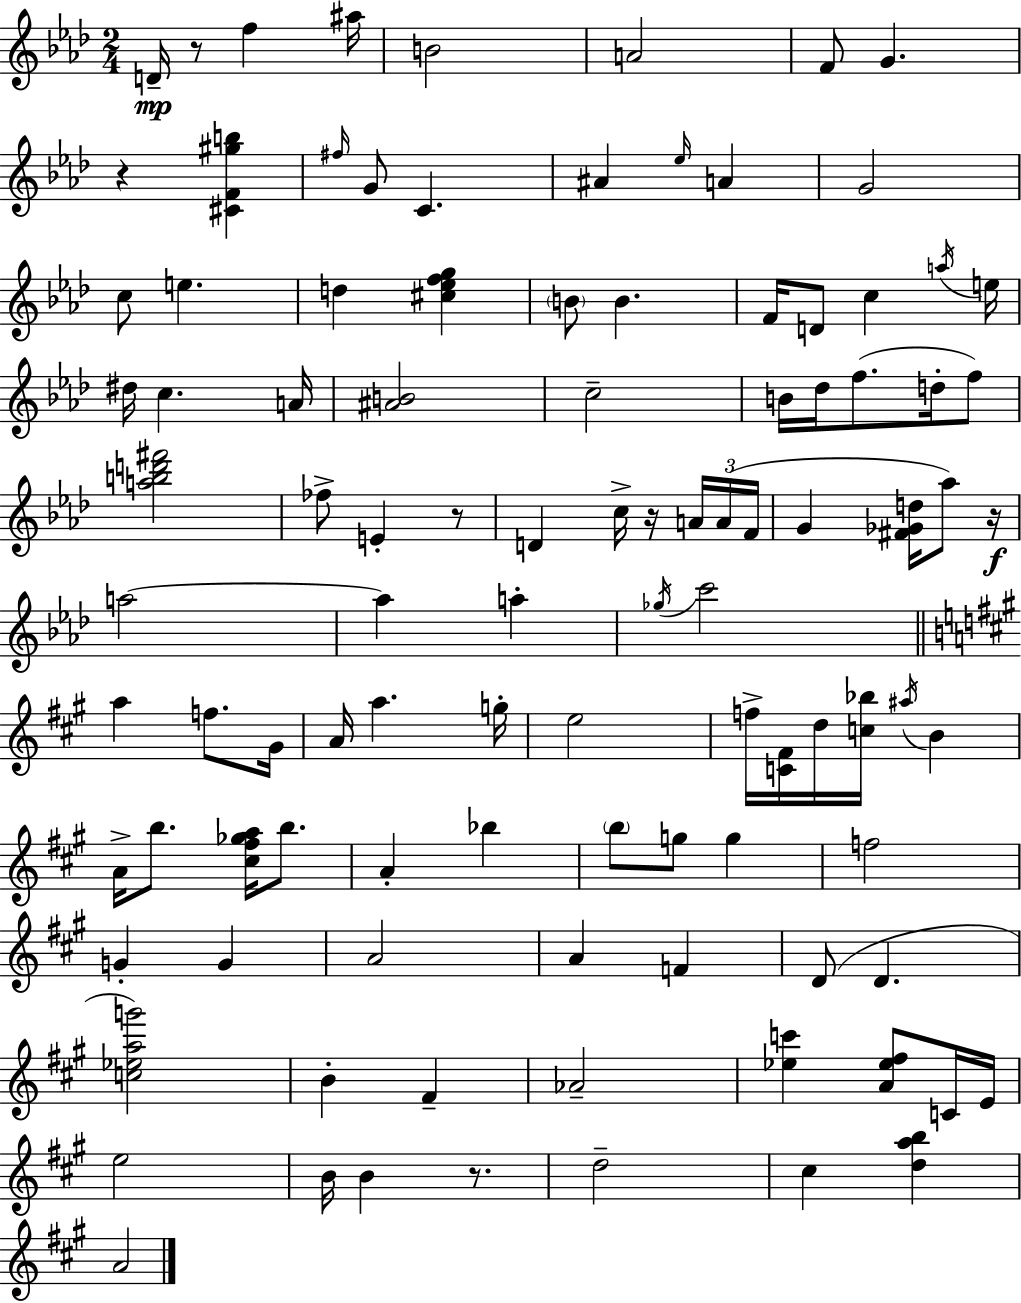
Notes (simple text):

D4/s R/e F5/q A#5/s B4/h A4/h F4/e G4/q. R/q [C#4,F4,G#5,B5]/q {F#5/s} G4/e C4/q. A#4/q {Eb5/s} A4/q G4/h C5/e E5/q. D5/q [C#5,Eb5,F5,G5]/q B4/e B4/q. F4/s D4/e C5/q {A5/s} E5/s D#5/s C5/q. A4/s [A#4,B4]/h C5/h B4/s Db5/s F5/e. D5/s F5/e [A5,B5,D6,F#6]/h Fb5/e E4/q R/e D4/q C5/s R/s 3(A4/s A4/s F4/s) G4/q [F#4,Gb4,D5]/s Ab5/e R/s A5/h A5/q A5/q {Gb5/s} C6/h A5/q F5/e. G#4/s A4/s A5/q. G5/s E5/h F5/s [C4,F#4]/s D5/s [C5,Bb5]/s {A#5/s} B4/q A4/s B5/e. [C#5,F#5,Gb5,A5]/s B5/e. A4/q Bb5/q B5/e G5/e G5/q F5/h G4/q G4/q A4/h A4/q F4/q D4/e D4/q. [C5,Eb5,A5,G6]/h B4/q F#4/q Ab4/h [Eb5,C6]/q [A4,Eb5,F#5]/e C4/s E4/s E5/h B4/s B4/q R/e. D5/h C#5/q [D5,A5,B5]/q A4/h